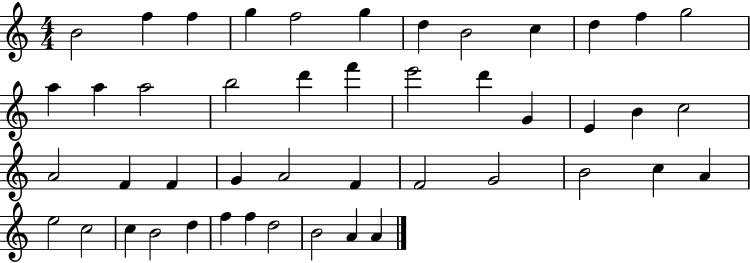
{
  \clef treble
  \numericTimeSignature
  \time 4/4
  \key c \major
  b'2 f''4 f''4 | g''4 f''2 g''4 | d''4 b'2 c''4 | d''4 f''4 g''2 | \break a''4 a''4 a''2 | b''2 d'''4 f'''4 | e'''2 d'''4 g'4 | e'4 b'4 c''2 | \break a'2 f'4 f'4 | g'4 a'2 f'4 | f'2 g'2 | b'2 c''4 a'4 | \break e''2 c''2 | c''4 b'2 d''4 | f''4 f''4 d''2 | b'2 a'4 a'4 | \break \bar "|."
}